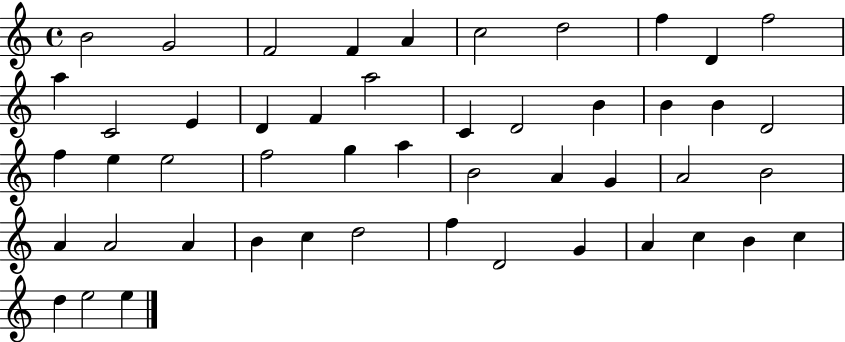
{
  \clef treble
  \time 4/4
  \defaultTimeSignature
  \key c \major
  b'2 g'2 | f'2 f'4 a'4 | c''2 d''2 | f''4 d'4 f''2 | \break a''4 c'2 e'4 | d'4 f'4 a''2 | c'4 d'2 b'4 | b'4 b'4 d'2 | \break f''4 e''4 e''2 | f''2 g''4 a''4 | b'2 a'4 g'4 | a'2 b'2 | \break a'4 a'2 a'4 | b'4 c''4 d''2 | f''4 d'2 g'4 | a'4 c''4 b'4 c''4 | \break d''4 e''2 e''4 | \bar "|."
}